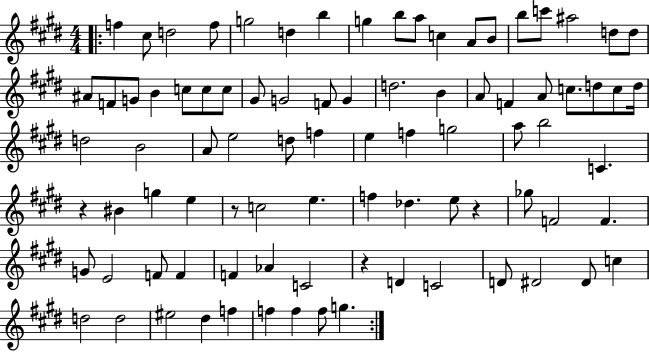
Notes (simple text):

F5/q C#5/e D5/h F5/e G5/h D5/q B5/q G5/q B5/e A5/e C5/q A4/e B4/e B5/e C6/e A#5/h D5/e D5/e A#4/e F4/e G4/e B4/q C5/e C5/e C5/e G#4/e G4/h F4/e G4/q D5/h. B4/q A4/e F4/q A4/e C5/e. D5/e C5/e D5/s D5/h B4/h A4/e E5/h D5/e F5/q E5/q F5/q G5/h A5/e B5/h C4/q. R/q B#4/q G5/q E5/q R/e C5/h E5/q. F5/q Db5/q. E5/e R/q Gb5/e F4/h F4/q. G4/e E4/h F4/e F4/q F4/q Ab4/q C4/h R/q D4/q C4/h D4/e D#4/h D#4/e C5/q D5/h D5/h E#5/h D#5/q F5/q F5/q F5/q F5/e G5/q.